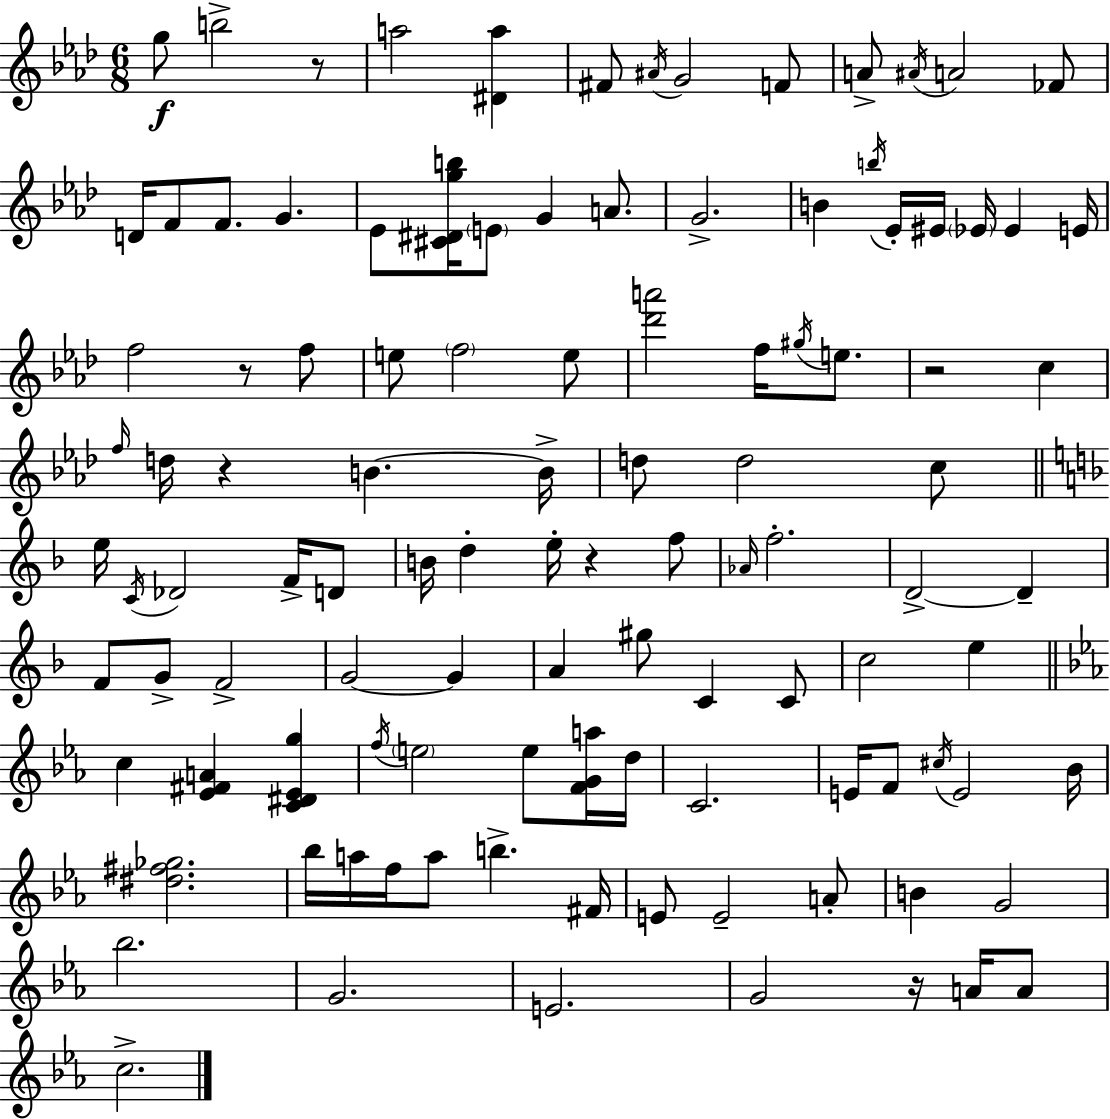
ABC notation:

X:1
T:
M:6/8
L:1/8
K:Ab
!f!g !accent!=b4 z | =a4 [^D=a]2 | ^F {/^A/2} G4 =F | !accent!=A {/^A/2} =A4 _F |
=D/2 F F3/2 G3 | E [^C^Dg=b]/2 =E G2 =A3/2 | !accent!G6 | =B2 {/=b/2} .E/2 ^E/2 _E/2 _E2 =E/2 |
f4 z f | =e f4 =e | [d'=a']4 f/2 {/^g/2} =e3/2 | z4 c2 |
{f/2} =d/2 z2 =B3- !accent!=B/2 | =d =d4 c ||
K:F
e/2 {/C/2} _D4 !accent!F/2 =D | =B/2 .d2 .e/2 z2 f | {_A/2} .f6 | !accent!D4- !tenuto!D2 |
F !accent!G !accent!F4 | G4- G2 | A2 ^g C2 C | c4 e2 ||
K:Eb
c2 [E^F=A]2 [C^DEg]2 | {/f/2} =e4 =e [FG=a]/2 d/2 | C6 | =E/2 F {/^c/2} =E4 B/2 |
[^d^f_g]6 | b/2 =a/2 f/2 =a !accent!=b3 ^F/2 | =E !tenuto!=E4 .=A | =B2 G4 |
b6 | G6 | =E6 | G4 z/2 =A/2 =A |
!accent!c6 |]